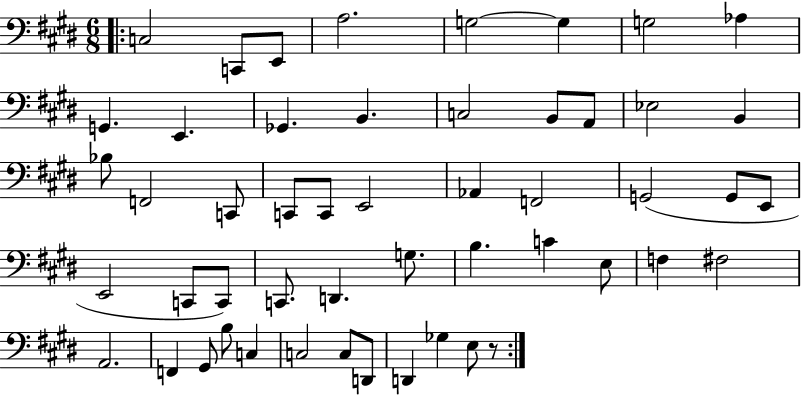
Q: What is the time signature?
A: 6/8